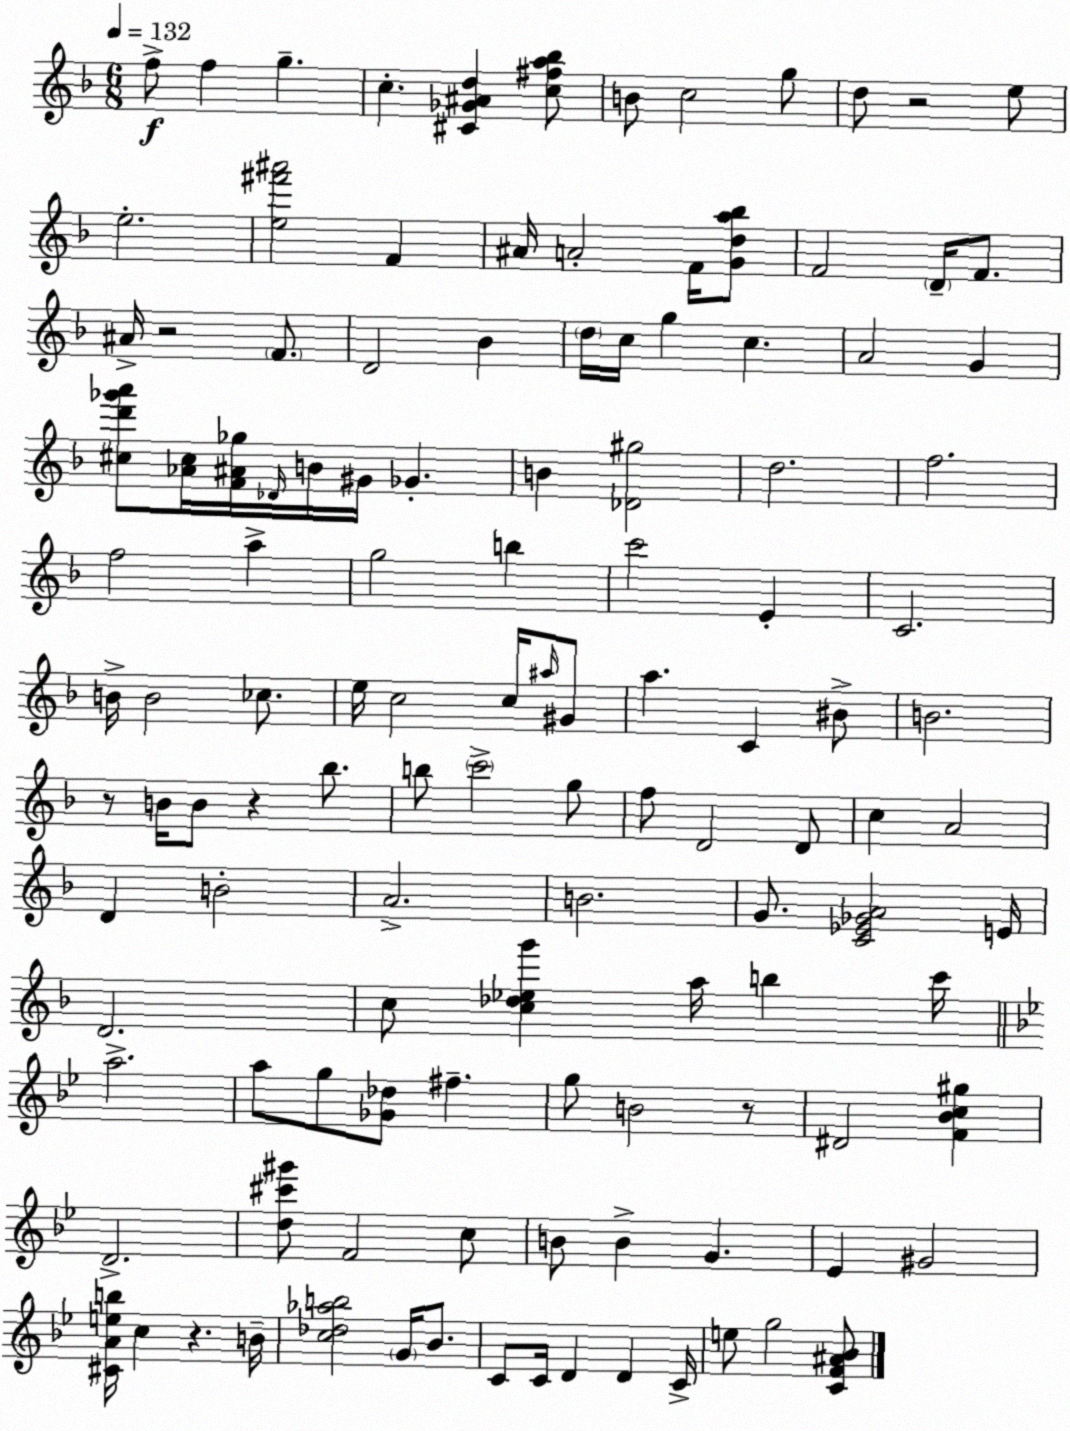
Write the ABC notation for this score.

X:1
T:
M:6/8
L:1/8
Q:1/4=132
K:F
!f!!accent!f f2 !tenuto!g3 | .c3 [^C_G^Ad]2 [=c^f=ab] | =B c4 g | d z4 e |
.e6 | [e^f'^a']4 =F2 | ^A/2 .=A4 F/2 [Gd=ab] | F4 !tenuto!D/2 F3/2 |
!accent!^A/2 z4 F3/2 | D4 B2 | d/2 c/2 g2 c3 | A4 G2 |
[^cd'_g'a'] [_A^c]/2 [F^A_g]/2 {_D/2} =B/2 ^G/2 ._G3 | =B2 [_D^g]4 | d6 | f6 |
f4 !accent!a2 | g4 =b2 | c'4 .E2 | C6 |
!accent!=B/2 =B4 _c3/2 | e/2 c4 c/2 {^a/2} ^G | a3 C2 !accent!^B | =B6 |
z =B/2 =B z2 _b3/2 | =b !accent!c'4 g | f D4 D | c2 A4 |
D2 .=B4 | !accent!A6 | =B6 | G3/2 [C_E_GA]4 =E/2 |
D6 | c [c_d_eg']2 a/2 =b2 c'/2 ||
K:Bb
!accent!a6 | a g [_G_d] !tenuto!^f3 | g =B4 z | ^D4 [FBc^g]2 |
!accent!D6 | [d^c'^g'] F4 =c | =B !accent!=B2 G3 | E2 ^G4 |
[^CA=e=b]/2 =c2 z3 !tenuto!=B/2 | [c_d_a=b]4 G/2 _B3/2 | C C/2 D2 D2 !accent!C/2 | =e g4 [CF^AB] |]